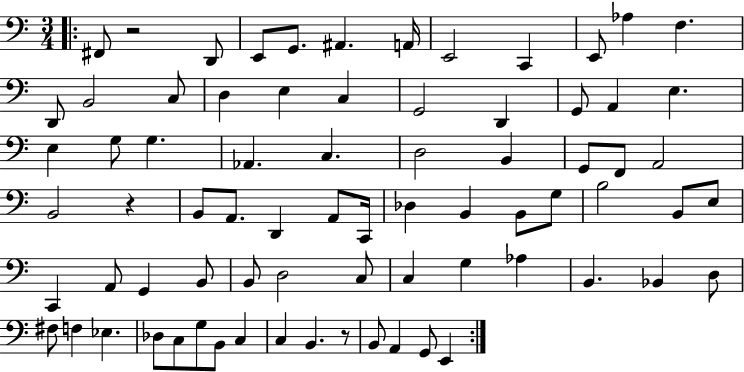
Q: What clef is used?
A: bass